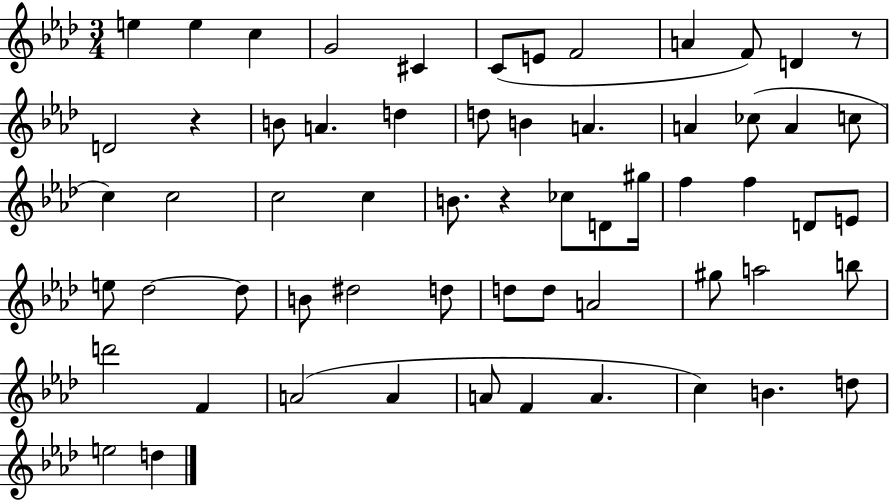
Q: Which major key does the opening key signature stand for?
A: Ab major